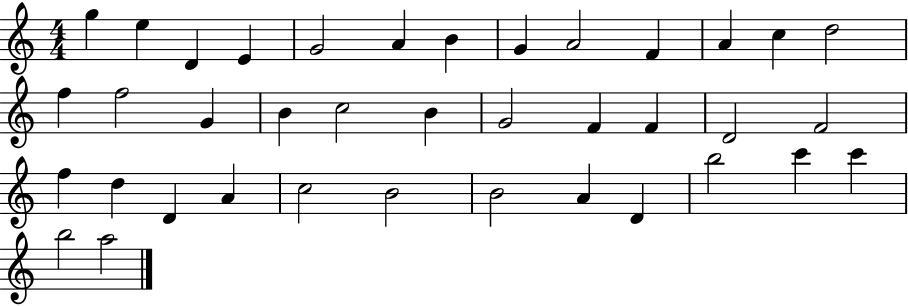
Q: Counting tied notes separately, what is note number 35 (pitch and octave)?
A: C6